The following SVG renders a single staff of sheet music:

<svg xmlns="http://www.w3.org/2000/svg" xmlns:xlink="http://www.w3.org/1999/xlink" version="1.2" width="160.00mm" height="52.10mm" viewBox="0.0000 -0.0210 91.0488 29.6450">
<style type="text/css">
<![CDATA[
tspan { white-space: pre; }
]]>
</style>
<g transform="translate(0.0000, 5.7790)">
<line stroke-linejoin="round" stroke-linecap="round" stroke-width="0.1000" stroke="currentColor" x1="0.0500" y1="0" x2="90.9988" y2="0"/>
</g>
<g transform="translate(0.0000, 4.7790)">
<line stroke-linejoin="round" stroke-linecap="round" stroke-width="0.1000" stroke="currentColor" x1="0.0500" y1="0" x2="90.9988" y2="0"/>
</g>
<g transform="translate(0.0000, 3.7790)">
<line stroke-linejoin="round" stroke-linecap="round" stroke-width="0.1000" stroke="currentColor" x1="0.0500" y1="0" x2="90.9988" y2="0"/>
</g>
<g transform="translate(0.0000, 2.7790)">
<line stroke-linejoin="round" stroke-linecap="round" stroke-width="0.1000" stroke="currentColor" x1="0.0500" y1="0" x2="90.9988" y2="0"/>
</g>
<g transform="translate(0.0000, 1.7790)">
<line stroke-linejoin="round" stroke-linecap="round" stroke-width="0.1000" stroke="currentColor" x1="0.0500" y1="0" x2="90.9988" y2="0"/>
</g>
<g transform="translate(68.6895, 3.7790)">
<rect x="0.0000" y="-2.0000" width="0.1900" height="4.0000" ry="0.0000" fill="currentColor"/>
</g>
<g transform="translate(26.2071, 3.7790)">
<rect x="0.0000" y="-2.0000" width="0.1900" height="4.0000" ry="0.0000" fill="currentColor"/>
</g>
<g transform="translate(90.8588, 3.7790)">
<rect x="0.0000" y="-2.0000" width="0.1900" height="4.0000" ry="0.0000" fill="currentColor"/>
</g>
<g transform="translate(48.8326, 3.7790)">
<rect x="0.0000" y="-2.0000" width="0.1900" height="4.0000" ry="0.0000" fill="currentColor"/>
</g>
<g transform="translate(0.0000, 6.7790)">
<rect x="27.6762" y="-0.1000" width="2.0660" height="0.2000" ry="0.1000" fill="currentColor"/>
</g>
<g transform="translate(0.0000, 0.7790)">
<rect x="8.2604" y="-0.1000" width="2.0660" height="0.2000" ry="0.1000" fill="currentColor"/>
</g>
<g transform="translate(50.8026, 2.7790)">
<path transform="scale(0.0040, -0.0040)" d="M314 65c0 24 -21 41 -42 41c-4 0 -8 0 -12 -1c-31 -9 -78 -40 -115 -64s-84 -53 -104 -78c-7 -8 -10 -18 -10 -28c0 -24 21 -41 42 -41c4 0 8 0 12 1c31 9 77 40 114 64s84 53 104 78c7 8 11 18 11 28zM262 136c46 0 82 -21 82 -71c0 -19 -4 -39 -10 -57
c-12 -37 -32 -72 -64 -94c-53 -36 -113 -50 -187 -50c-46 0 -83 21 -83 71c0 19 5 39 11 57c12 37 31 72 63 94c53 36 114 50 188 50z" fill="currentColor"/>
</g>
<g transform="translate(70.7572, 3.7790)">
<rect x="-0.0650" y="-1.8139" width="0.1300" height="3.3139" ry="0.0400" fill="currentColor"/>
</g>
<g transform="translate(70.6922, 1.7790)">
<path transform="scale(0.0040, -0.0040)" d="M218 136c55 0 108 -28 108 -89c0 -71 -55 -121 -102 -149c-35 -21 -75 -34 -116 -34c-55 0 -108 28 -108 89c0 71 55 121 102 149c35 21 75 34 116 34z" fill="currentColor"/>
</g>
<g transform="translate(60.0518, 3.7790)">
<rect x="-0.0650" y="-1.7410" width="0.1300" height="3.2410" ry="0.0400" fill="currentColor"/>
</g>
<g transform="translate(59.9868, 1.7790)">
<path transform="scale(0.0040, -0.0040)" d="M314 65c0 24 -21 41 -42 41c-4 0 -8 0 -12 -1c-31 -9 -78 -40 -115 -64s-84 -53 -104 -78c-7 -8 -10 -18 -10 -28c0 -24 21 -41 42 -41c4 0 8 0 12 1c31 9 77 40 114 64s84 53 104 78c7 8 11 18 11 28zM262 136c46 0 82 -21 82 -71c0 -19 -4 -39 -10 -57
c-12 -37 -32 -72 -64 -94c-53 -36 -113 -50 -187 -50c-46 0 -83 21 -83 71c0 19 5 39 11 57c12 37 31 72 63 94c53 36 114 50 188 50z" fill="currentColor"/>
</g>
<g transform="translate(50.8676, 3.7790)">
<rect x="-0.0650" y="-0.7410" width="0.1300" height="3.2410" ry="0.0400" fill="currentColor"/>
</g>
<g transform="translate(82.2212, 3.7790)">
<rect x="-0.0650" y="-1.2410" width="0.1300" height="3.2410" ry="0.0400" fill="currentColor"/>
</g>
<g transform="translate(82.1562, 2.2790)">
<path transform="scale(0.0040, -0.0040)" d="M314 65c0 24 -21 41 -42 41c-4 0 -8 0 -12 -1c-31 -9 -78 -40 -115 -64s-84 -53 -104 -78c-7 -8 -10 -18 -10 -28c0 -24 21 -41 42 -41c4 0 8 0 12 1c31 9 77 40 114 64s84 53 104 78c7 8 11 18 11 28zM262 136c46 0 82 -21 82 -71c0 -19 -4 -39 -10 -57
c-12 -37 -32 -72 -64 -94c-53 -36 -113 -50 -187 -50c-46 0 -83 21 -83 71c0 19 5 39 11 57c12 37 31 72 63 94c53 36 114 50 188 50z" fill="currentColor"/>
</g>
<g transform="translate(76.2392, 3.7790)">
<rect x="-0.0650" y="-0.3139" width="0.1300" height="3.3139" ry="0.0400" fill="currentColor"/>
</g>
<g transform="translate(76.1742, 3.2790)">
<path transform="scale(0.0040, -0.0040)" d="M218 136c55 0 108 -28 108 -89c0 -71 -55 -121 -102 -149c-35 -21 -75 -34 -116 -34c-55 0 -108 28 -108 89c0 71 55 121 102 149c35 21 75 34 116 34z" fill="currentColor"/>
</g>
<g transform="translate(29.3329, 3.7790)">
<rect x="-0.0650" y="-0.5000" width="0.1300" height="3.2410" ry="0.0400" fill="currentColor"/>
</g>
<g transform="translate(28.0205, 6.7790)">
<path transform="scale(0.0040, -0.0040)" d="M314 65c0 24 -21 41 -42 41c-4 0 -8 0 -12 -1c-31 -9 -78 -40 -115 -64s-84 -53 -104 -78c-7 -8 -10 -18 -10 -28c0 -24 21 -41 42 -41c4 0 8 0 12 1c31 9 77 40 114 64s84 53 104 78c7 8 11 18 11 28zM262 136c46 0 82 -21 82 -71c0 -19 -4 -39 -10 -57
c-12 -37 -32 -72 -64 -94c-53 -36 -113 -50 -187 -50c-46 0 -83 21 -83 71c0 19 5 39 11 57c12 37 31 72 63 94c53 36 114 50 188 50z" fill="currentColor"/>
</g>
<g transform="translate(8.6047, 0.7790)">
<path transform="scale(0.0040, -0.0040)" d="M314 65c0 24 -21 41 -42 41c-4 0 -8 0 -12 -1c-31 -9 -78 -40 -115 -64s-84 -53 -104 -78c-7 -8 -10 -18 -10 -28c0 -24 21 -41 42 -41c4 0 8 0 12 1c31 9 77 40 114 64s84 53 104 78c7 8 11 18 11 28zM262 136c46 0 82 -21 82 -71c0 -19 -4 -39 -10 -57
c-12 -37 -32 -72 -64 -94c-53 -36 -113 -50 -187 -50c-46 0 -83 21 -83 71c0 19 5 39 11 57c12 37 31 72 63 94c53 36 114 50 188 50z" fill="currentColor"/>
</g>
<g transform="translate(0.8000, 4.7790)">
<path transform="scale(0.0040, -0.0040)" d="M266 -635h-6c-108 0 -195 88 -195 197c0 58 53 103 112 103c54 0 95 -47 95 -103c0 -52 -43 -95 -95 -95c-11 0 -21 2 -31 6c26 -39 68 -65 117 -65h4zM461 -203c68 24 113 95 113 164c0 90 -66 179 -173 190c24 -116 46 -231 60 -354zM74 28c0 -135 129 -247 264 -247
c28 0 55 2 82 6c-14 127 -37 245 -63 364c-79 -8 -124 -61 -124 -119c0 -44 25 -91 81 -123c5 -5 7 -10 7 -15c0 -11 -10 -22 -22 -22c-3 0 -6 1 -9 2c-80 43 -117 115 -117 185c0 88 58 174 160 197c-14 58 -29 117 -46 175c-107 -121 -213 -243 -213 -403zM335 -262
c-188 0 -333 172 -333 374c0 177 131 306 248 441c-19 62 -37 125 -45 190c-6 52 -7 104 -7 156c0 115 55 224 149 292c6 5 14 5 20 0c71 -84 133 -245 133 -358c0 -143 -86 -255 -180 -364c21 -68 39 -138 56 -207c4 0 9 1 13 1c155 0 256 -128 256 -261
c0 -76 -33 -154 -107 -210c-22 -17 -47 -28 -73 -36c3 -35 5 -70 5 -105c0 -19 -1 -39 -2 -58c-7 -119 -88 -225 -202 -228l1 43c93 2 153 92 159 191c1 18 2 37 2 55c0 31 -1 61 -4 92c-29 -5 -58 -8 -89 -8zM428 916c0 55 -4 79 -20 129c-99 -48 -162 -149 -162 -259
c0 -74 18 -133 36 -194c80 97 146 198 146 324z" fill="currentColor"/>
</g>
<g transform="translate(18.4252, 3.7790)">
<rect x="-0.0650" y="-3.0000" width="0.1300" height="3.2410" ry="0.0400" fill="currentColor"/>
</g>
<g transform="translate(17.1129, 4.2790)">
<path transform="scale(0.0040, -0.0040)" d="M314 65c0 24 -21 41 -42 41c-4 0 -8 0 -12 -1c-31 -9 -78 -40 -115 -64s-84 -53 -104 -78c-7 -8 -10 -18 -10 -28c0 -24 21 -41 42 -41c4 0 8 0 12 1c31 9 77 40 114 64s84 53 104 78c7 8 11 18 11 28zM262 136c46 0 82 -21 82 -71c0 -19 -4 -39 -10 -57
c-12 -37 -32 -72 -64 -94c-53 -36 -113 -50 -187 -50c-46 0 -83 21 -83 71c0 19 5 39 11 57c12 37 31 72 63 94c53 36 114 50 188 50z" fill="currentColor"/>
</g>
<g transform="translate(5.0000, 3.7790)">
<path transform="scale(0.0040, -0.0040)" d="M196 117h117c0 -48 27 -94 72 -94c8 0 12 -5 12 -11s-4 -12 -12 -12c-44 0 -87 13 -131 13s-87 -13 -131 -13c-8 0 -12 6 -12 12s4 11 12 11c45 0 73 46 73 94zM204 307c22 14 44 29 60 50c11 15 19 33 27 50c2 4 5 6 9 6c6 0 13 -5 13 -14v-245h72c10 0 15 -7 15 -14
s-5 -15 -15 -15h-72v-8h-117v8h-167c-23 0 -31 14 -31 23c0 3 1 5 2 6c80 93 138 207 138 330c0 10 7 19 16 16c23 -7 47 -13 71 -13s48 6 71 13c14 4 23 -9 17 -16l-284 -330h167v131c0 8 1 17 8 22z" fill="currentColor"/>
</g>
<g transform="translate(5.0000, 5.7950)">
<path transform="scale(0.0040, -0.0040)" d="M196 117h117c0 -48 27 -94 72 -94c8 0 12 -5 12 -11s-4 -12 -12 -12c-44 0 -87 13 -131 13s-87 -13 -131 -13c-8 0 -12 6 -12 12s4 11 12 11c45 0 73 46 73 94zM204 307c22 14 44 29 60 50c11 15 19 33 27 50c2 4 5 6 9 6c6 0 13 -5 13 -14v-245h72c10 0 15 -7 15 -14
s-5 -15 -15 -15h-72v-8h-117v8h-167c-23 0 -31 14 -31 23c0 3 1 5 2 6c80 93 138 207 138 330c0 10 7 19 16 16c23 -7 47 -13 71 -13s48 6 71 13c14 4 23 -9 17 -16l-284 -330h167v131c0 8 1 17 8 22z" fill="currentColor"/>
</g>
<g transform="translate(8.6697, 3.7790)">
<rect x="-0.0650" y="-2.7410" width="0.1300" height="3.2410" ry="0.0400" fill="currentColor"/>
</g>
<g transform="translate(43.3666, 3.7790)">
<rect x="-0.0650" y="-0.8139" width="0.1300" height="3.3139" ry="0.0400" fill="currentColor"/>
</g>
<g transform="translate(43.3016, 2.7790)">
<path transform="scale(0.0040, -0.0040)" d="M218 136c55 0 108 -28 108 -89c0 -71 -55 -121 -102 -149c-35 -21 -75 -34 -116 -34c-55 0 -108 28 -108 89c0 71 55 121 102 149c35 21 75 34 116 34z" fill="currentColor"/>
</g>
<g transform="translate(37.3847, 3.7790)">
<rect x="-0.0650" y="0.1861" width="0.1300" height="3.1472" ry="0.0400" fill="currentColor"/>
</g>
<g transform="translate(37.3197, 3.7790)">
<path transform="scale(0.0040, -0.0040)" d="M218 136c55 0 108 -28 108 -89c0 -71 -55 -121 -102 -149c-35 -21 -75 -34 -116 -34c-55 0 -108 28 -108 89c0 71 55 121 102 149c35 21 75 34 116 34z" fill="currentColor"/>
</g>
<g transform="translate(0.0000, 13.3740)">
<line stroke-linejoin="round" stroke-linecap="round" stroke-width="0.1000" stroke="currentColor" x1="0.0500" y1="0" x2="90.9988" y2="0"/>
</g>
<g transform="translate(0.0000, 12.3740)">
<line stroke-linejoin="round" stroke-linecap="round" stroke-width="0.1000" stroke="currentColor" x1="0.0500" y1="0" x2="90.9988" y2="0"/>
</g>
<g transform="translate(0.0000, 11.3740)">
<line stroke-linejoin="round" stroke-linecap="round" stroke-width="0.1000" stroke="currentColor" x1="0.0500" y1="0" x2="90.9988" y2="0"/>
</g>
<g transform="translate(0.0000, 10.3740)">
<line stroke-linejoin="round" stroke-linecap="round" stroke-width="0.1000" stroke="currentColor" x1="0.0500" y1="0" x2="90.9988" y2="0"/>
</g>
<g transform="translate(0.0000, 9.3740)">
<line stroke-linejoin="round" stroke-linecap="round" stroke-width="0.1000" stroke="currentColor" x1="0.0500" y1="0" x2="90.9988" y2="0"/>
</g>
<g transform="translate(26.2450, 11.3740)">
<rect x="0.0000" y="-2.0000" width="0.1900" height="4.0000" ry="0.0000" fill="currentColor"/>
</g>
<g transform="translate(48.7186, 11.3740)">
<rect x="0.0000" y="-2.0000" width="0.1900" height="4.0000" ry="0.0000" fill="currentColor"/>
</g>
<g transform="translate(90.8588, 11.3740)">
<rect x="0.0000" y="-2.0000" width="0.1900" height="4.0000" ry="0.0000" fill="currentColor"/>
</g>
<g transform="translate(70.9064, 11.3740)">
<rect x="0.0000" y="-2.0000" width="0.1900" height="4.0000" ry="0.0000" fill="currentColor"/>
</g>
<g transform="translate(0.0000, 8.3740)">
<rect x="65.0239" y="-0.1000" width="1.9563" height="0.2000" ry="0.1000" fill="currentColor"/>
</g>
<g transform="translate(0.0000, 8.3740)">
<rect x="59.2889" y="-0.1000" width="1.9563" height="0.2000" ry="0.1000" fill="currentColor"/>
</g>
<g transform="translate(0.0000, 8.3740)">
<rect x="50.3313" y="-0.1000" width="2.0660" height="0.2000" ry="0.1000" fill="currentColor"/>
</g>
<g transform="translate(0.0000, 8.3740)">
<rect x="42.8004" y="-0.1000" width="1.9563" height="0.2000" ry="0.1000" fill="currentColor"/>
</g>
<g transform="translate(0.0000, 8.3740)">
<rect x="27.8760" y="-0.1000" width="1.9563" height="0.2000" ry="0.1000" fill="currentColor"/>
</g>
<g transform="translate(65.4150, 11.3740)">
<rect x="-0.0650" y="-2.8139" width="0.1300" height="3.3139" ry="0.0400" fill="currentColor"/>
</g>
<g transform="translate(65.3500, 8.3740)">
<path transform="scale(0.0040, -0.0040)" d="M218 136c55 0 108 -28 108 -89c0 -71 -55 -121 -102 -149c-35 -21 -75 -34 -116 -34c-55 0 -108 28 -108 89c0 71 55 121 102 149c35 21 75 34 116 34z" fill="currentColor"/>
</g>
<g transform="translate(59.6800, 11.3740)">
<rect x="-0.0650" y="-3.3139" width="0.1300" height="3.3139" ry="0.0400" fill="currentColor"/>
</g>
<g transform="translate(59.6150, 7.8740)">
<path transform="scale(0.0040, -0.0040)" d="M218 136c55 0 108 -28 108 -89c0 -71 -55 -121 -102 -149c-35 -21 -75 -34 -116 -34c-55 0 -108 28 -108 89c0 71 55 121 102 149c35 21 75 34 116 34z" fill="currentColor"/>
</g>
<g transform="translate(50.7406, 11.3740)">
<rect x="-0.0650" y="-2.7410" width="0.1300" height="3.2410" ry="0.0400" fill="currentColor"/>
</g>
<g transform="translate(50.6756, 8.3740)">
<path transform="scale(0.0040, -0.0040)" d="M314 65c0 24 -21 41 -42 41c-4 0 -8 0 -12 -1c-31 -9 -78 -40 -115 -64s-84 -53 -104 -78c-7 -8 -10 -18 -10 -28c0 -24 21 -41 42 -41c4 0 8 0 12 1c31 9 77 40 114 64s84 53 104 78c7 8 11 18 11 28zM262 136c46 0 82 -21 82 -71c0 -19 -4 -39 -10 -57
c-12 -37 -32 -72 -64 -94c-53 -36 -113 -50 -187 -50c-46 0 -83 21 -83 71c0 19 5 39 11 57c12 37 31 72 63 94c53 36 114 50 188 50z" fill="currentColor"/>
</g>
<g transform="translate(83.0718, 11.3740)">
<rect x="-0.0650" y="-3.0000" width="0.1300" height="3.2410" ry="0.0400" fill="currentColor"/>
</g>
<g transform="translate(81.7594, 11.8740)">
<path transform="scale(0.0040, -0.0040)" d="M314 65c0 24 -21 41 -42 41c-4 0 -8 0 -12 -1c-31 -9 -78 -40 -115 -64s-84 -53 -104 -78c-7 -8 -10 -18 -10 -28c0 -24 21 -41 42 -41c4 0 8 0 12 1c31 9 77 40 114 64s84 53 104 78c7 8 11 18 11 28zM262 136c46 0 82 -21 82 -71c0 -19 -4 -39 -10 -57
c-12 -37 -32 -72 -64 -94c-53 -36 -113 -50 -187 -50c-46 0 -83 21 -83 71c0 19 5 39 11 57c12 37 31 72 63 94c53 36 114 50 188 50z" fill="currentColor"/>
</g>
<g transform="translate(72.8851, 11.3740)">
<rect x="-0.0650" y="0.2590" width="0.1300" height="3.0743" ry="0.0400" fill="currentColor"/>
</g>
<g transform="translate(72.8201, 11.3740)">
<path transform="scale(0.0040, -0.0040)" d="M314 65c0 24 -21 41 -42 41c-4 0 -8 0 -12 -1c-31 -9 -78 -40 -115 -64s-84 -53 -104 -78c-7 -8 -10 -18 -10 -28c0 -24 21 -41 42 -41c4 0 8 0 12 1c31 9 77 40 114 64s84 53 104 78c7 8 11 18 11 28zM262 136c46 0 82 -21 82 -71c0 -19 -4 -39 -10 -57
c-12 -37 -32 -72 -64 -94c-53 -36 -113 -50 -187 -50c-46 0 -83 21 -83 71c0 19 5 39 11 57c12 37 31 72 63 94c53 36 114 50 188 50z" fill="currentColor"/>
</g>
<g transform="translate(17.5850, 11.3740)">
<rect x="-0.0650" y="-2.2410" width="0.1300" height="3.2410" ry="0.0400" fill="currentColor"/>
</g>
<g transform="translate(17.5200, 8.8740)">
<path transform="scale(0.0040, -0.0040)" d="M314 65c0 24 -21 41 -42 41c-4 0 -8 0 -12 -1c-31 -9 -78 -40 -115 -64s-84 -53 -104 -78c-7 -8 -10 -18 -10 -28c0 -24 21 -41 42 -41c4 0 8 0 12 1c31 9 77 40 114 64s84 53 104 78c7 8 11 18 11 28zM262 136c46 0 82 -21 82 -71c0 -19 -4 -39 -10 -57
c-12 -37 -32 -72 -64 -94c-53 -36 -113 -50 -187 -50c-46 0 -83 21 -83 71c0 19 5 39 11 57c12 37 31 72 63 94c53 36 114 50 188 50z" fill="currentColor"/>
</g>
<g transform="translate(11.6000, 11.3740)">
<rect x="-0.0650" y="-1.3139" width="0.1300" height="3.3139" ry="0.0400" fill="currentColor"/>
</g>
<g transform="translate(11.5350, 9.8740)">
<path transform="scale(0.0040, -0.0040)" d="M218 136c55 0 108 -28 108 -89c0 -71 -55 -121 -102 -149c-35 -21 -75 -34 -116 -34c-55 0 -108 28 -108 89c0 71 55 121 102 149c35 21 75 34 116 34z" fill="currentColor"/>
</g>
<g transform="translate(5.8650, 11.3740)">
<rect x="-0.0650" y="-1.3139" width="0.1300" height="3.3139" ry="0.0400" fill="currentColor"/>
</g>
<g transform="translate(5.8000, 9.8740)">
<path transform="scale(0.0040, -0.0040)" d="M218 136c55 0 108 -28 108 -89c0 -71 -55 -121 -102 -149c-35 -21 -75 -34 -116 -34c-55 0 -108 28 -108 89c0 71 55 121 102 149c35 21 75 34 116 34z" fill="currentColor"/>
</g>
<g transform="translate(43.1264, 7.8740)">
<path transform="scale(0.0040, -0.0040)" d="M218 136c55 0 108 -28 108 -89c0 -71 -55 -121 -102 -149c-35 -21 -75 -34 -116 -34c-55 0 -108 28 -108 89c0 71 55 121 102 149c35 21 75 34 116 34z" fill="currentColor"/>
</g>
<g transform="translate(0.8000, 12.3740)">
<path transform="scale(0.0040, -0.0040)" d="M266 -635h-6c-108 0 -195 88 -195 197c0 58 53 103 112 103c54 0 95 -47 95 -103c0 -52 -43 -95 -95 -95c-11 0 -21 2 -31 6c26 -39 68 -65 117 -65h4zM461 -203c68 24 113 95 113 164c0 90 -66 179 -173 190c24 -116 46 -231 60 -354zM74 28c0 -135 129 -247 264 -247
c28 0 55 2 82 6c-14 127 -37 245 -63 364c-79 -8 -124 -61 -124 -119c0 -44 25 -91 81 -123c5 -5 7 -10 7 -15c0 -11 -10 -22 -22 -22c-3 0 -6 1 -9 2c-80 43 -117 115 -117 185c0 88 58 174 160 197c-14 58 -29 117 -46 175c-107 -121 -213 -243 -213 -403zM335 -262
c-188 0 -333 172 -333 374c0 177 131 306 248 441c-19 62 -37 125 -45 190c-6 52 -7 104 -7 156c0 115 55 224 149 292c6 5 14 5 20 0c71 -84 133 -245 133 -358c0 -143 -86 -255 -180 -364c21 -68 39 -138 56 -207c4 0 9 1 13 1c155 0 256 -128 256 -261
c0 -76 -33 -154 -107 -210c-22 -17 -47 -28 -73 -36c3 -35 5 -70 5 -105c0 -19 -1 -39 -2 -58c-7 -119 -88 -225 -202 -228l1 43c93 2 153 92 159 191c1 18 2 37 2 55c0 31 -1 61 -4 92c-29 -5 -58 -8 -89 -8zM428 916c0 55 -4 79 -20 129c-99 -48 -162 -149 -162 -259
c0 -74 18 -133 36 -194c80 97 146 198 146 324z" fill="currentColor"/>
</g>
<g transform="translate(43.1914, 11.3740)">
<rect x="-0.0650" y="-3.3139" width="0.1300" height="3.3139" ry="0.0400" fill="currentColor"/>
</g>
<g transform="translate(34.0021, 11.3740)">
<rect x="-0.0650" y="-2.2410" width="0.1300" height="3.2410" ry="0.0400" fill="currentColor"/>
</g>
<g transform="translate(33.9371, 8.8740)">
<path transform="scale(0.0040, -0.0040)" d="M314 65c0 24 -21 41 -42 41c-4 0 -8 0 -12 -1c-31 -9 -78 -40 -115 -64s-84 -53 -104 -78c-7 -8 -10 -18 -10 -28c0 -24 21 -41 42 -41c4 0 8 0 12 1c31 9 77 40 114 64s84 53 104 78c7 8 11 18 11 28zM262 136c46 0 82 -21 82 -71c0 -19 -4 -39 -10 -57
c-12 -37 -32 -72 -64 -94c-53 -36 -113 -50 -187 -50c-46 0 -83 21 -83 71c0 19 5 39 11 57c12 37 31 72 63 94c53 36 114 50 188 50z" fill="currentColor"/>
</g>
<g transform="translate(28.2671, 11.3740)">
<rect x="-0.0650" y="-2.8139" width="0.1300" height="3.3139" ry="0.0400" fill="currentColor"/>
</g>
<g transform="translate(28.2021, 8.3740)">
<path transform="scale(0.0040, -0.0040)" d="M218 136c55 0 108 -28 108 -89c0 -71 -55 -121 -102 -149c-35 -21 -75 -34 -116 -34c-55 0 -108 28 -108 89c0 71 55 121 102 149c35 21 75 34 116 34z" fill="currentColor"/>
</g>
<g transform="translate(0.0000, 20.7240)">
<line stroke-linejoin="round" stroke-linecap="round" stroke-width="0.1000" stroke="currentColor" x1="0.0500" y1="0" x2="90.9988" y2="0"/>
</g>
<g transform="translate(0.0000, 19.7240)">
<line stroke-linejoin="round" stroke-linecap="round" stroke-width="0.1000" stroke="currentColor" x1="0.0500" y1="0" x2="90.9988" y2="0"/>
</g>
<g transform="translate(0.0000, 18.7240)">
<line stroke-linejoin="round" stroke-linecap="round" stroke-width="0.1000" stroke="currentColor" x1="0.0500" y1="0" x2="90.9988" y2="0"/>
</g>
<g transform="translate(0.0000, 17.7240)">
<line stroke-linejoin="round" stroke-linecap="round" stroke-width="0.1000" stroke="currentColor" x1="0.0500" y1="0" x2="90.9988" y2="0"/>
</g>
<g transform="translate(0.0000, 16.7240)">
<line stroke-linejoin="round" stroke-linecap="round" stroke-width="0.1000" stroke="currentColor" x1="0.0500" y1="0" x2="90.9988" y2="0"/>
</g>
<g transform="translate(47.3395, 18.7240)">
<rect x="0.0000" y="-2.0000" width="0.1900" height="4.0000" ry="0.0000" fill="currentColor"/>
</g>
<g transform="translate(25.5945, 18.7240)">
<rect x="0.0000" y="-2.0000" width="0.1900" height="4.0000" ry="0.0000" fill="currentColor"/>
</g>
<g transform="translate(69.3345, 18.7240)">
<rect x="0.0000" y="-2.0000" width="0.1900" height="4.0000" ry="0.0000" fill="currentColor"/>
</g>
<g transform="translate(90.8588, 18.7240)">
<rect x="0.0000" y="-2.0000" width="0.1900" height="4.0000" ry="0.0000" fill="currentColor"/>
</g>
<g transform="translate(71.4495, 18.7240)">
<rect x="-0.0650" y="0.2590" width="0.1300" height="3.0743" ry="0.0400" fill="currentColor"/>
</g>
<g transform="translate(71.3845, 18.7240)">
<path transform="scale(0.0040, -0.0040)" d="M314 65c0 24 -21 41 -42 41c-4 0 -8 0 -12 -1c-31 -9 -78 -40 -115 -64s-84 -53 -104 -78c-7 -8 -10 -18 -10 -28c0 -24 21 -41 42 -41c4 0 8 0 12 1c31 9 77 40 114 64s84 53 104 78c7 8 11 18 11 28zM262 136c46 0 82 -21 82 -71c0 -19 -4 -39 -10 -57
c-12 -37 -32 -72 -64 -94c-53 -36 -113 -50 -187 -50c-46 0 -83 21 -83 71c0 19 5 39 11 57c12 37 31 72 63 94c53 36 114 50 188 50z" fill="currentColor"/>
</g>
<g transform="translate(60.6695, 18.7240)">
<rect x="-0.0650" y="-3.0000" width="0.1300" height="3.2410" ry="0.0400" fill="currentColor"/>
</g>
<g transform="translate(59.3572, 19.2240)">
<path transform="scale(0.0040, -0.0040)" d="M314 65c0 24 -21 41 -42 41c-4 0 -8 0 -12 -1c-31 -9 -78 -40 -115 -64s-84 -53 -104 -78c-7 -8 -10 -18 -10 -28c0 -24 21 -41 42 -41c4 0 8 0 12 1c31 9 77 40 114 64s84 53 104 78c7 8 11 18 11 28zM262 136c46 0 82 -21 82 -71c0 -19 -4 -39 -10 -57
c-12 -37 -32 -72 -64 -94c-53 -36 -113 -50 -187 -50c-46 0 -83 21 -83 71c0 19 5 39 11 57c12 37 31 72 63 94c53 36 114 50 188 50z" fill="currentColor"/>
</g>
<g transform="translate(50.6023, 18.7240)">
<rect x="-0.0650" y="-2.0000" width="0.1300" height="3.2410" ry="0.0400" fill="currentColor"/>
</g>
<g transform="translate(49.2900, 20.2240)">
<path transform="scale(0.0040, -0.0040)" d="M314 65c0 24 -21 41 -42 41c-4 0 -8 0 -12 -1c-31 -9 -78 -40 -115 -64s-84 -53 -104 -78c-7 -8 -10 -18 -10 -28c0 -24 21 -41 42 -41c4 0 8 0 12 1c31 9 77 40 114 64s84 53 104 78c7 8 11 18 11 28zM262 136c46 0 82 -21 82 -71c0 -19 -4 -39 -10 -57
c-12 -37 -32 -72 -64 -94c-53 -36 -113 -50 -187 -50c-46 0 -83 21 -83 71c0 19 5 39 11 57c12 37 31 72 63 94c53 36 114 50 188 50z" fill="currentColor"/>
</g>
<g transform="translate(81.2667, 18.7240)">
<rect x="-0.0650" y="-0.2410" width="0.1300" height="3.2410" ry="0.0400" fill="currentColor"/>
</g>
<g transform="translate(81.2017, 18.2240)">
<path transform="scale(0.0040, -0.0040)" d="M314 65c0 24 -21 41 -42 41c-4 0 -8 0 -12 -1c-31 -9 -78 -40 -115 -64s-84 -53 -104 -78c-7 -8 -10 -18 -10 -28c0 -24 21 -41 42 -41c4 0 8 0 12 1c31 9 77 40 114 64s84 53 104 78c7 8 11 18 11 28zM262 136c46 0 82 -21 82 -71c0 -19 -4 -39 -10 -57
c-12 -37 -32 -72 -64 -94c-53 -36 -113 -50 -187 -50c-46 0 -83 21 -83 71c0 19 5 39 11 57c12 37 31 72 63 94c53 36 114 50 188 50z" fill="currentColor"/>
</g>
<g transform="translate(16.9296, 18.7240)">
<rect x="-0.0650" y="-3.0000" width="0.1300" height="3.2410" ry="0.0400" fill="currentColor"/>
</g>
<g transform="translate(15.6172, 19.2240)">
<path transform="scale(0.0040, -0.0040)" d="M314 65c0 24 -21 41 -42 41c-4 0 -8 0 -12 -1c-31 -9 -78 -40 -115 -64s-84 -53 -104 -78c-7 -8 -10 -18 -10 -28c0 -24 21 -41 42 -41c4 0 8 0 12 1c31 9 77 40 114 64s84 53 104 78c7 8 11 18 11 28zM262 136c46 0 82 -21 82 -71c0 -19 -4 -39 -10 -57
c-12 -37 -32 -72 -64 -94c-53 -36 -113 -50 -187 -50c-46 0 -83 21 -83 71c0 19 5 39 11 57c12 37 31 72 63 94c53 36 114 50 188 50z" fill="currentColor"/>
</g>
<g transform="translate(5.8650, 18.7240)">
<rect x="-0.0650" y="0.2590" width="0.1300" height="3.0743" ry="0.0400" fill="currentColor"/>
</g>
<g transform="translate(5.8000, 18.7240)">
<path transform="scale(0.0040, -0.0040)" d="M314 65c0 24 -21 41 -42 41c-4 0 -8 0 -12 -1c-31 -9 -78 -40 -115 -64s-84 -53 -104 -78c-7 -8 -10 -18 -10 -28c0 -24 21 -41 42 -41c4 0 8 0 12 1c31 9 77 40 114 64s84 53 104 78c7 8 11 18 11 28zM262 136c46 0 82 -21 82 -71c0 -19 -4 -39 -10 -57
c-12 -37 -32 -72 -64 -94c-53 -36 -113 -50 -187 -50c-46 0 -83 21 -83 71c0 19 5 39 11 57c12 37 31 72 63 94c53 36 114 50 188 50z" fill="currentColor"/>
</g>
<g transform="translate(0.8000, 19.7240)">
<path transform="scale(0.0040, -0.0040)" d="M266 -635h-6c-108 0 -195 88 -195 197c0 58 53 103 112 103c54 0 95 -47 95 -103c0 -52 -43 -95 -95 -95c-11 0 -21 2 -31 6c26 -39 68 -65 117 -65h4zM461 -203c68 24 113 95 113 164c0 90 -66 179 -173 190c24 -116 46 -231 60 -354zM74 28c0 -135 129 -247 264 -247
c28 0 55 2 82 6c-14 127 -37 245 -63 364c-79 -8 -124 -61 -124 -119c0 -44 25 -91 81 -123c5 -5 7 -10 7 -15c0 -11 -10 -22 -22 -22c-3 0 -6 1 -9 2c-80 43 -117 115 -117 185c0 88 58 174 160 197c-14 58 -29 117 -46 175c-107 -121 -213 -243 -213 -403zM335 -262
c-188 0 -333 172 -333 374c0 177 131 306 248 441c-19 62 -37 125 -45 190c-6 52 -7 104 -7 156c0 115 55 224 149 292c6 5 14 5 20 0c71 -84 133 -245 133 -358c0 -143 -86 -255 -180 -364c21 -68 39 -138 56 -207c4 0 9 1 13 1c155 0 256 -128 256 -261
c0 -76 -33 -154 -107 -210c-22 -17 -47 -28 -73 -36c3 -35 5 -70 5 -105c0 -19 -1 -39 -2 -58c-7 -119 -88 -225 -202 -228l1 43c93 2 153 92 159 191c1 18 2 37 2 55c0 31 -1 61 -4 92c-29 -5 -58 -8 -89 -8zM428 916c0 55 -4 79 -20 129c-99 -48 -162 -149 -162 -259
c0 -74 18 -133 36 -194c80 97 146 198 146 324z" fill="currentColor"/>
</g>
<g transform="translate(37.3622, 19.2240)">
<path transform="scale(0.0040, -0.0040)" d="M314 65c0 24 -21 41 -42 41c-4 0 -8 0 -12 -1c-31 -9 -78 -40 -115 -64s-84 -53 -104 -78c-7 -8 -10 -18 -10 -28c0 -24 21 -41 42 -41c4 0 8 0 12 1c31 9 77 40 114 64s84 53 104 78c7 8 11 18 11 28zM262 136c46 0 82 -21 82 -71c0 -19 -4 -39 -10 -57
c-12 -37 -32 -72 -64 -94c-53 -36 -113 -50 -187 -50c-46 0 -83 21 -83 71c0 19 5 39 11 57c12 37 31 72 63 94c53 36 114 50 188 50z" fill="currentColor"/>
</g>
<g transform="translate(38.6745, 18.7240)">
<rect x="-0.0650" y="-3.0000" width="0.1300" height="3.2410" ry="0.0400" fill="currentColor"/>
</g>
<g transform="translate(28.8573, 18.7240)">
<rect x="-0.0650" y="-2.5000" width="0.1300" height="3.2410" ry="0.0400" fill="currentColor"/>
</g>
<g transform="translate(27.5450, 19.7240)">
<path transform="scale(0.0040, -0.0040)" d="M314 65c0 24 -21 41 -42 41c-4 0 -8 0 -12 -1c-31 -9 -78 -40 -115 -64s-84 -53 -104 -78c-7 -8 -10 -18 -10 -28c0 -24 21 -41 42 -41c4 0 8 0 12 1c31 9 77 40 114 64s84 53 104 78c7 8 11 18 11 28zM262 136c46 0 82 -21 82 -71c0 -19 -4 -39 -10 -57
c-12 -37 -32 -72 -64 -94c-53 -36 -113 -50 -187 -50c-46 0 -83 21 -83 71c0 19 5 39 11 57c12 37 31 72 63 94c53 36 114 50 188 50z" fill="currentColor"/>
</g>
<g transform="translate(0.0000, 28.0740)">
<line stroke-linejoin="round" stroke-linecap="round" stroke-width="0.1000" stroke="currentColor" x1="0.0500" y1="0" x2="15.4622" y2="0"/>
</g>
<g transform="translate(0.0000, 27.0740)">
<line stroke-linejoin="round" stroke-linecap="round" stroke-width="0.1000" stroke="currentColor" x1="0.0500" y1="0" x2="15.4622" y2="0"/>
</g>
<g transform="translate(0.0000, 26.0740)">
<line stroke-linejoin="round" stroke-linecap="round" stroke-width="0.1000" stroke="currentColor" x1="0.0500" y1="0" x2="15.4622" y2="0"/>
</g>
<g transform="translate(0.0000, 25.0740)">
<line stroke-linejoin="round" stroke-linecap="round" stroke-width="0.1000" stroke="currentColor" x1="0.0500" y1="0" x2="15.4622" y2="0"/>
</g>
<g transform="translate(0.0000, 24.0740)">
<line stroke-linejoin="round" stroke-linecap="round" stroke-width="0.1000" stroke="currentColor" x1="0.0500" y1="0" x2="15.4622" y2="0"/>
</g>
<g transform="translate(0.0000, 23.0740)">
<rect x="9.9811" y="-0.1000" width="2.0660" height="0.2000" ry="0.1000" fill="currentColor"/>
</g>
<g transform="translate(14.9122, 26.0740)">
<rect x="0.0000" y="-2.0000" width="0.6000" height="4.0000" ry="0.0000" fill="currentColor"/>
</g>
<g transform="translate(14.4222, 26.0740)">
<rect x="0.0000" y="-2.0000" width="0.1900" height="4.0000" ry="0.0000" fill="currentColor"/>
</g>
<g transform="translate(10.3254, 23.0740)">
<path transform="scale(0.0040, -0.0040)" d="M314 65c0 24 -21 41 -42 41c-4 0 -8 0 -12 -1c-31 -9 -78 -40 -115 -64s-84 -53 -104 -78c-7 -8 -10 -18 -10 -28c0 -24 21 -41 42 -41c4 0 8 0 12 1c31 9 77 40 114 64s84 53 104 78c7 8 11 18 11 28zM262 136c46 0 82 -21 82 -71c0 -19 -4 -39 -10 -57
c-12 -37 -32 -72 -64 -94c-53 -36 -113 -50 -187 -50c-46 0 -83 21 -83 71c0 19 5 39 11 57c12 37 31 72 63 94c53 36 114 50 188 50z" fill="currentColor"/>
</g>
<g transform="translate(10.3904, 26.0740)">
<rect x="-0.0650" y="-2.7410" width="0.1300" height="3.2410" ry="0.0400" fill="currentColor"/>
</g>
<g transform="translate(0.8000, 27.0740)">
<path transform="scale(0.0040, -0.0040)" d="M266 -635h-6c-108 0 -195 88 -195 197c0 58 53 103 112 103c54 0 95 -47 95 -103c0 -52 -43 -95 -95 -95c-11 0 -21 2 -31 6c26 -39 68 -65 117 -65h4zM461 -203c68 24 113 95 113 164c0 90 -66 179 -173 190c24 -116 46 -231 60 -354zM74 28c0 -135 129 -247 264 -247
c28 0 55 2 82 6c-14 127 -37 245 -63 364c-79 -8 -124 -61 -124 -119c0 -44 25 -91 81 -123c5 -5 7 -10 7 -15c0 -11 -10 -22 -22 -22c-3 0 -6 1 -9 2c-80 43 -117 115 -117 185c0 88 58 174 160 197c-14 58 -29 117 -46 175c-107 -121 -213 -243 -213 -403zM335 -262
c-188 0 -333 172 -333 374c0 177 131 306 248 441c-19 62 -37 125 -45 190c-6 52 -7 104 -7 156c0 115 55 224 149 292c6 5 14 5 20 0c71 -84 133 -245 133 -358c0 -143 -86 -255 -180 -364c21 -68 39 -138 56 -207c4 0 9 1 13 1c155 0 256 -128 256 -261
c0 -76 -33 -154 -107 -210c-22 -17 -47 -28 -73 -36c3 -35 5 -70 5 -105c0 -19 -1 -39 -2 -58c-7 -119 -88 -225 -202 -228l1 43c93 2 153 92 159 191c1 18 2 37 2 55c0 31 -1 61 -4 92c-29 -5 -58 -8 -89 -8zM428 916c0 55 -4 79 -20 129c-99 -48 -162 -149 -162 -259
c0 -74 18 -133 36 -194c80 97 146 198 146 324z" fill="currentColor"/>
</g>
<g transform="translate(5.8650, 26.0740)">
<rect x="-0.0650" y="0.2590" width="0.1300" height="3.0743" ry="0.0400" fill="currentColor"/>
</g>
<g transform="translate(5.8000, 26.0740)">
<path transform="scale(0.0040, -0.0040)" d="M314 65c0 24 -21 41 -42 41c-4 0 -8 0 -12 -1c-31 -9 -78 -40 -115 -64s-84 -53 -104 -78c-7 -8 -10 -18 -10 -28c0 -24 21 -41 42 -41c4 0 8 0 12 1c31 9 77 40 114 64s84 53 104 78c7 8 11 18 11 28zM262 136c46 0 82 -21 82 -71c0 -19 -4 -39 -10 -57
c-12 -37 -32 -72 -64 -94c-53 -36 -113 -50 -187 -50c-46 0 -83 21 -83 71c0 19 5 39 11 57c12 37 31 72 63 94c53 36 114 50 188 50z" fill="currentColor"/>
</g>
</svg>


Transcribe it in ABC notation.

X:1
T:
M:4/4
L:1/8
K:C
a4 A4 | C4 B2 d2 | d4 f4 | f2 c2 e4 |
e2 e2 g4 | a2 g4 b2 | a4 b2 a2 | B4 A4 |
B4 A4 | G4 A4 | F4 A4 | B4 c4 |
B4 a4 |]